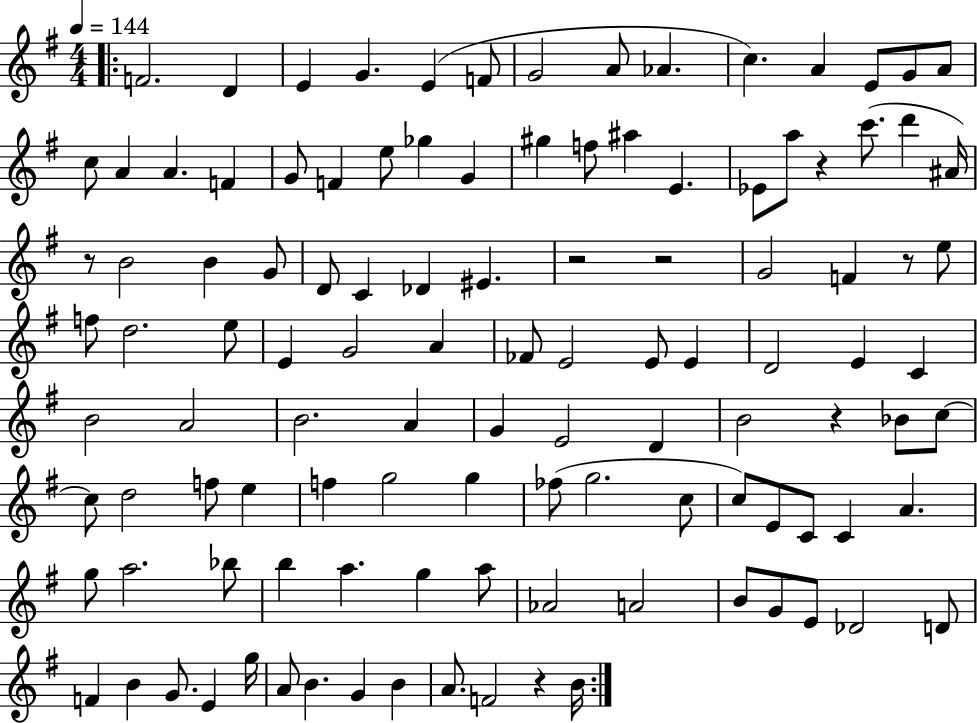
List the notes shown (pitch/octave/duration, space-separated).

F4/h. D4/q E4/q G4/q. E4/q F4/e G4/h A4/e Ab4/q. C5/q. A4/q E4/e G4/e A4/e C5/e A4/q A4/q. F4/q G4/e F4/q E5/e Gb5/q G4/q G#5/q F5/e A#5/q E4/q. Eb4/e A5/e R/q C6/e. D6/q A#4/s R/e B4/h B4/q G4/e D4/e C4/q Db4/q E#4/q. R/h R/h G4/h F4/q R/e E5/e F5/e D5/h. E5/e E4/q G4/h A4/q Fb4/e E4/h E4/e E4/q D4/h E4/q C4/q B4/h A4/h B4/h. A4/q G4/q E4/h D4/q B4/h R/q Bb4/e C5/e C5/e D5/h F5/e E5/q F5/q G5/h G5/q Fb5/e G5/h. C5/e C5/e E4/e C4/e C4/q A4/q. G5/e A5/h. Bb5/e B5/q A5/q. G5/q A5/e Ab4/h A4/h B4/e G4/e E4/e Db4/h D4/e F4/q B4/q G4/e. E4/q G5/s A4/e B4/q. G4/q B4/q A4/e. F4/h R/q B4/s